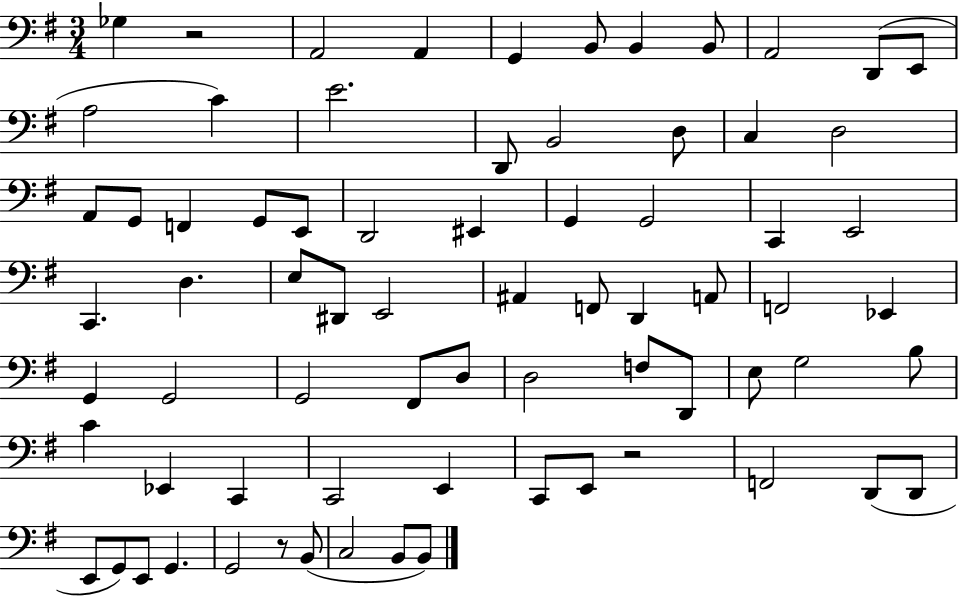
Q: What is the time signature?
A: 3/4